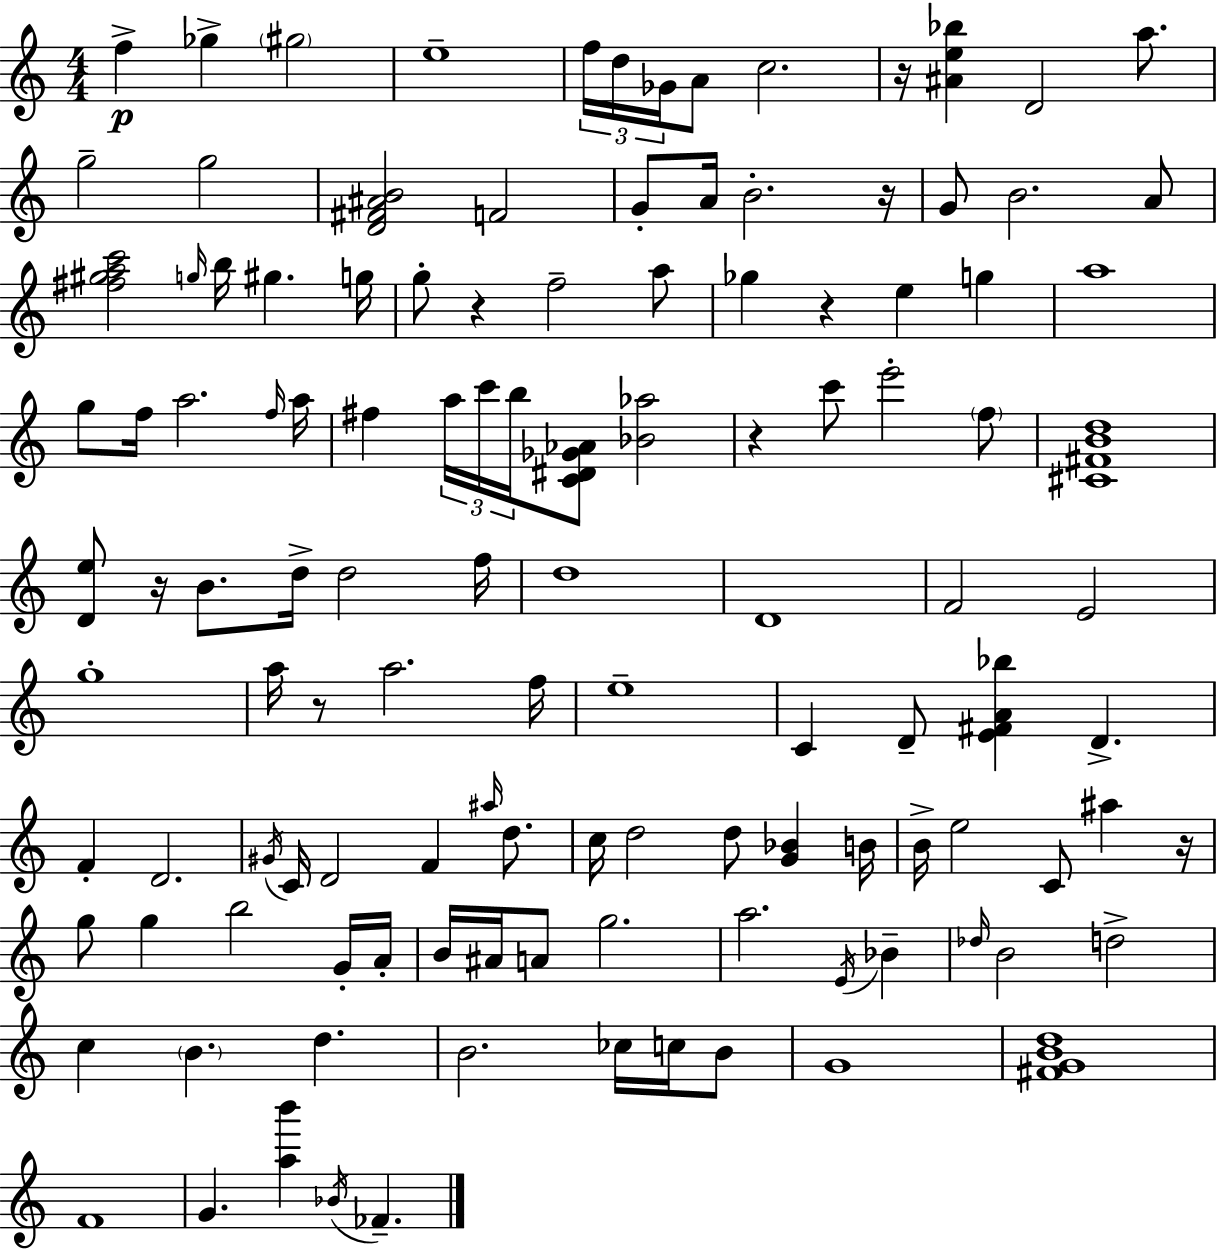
F5/q Gb5/q G#5/h E5/w 3(F5/s D5/s Gb4/s) A4/e C5/h. R/s [A#4,E5,Bb5]/q D4/h A5/e. G5/h G5/h [D4,F#4,A#4,B4]/h F4/h G4/e A4/s B4/h. R/s G4/e B4/h. A4/e [F#5,G#5,A5,C6]/h {G5/s} B5/s G#5/q. G5/s G5/e R/q F5/h A5/e Gb5/q R/q E5/q G5/q A5/w G5/e F5/s A5/h. {F5/s} A5/s F#5/q 3(A5/s C6/s B5/s) [C4,D#4,Gb4,Ab4]/e [Bb4,Ab5]/h R/q C6/e E6/h F5/e [C#4,F#4,B4,D5]/w [D4,E5]/e R/s B4/e. D5/s D5/h F5/s D5/w D4/w F4/h E4/h G5/w A5/s R/e A5/h. F5/s E5/w C4/q D4/e [E4,F#4,A4,Bb5]/q D4/q. F4/q D4/h. {G#4/s} C4/s D4/h F4/q {A#5/s} D5/e. C5/s D5/h D5/e [G4,Bb4]/q B4/s B4/s E5/h C4/e A#5/q R/s G5/e G5/q B5/h G4/s A4/s B4/s A#4/s A4/e G5/h. A5/h. {E4/s} Bb4/q {Db5/s} B4/h D5/h C5/q B4/q. D5/q. B4/h. Cb5/s C5/s B4/e G4/w [F#4,G4,B4,D5]/w F4/w G4/q. [A5,B6]/q {Bb4/s} Fb4/q.